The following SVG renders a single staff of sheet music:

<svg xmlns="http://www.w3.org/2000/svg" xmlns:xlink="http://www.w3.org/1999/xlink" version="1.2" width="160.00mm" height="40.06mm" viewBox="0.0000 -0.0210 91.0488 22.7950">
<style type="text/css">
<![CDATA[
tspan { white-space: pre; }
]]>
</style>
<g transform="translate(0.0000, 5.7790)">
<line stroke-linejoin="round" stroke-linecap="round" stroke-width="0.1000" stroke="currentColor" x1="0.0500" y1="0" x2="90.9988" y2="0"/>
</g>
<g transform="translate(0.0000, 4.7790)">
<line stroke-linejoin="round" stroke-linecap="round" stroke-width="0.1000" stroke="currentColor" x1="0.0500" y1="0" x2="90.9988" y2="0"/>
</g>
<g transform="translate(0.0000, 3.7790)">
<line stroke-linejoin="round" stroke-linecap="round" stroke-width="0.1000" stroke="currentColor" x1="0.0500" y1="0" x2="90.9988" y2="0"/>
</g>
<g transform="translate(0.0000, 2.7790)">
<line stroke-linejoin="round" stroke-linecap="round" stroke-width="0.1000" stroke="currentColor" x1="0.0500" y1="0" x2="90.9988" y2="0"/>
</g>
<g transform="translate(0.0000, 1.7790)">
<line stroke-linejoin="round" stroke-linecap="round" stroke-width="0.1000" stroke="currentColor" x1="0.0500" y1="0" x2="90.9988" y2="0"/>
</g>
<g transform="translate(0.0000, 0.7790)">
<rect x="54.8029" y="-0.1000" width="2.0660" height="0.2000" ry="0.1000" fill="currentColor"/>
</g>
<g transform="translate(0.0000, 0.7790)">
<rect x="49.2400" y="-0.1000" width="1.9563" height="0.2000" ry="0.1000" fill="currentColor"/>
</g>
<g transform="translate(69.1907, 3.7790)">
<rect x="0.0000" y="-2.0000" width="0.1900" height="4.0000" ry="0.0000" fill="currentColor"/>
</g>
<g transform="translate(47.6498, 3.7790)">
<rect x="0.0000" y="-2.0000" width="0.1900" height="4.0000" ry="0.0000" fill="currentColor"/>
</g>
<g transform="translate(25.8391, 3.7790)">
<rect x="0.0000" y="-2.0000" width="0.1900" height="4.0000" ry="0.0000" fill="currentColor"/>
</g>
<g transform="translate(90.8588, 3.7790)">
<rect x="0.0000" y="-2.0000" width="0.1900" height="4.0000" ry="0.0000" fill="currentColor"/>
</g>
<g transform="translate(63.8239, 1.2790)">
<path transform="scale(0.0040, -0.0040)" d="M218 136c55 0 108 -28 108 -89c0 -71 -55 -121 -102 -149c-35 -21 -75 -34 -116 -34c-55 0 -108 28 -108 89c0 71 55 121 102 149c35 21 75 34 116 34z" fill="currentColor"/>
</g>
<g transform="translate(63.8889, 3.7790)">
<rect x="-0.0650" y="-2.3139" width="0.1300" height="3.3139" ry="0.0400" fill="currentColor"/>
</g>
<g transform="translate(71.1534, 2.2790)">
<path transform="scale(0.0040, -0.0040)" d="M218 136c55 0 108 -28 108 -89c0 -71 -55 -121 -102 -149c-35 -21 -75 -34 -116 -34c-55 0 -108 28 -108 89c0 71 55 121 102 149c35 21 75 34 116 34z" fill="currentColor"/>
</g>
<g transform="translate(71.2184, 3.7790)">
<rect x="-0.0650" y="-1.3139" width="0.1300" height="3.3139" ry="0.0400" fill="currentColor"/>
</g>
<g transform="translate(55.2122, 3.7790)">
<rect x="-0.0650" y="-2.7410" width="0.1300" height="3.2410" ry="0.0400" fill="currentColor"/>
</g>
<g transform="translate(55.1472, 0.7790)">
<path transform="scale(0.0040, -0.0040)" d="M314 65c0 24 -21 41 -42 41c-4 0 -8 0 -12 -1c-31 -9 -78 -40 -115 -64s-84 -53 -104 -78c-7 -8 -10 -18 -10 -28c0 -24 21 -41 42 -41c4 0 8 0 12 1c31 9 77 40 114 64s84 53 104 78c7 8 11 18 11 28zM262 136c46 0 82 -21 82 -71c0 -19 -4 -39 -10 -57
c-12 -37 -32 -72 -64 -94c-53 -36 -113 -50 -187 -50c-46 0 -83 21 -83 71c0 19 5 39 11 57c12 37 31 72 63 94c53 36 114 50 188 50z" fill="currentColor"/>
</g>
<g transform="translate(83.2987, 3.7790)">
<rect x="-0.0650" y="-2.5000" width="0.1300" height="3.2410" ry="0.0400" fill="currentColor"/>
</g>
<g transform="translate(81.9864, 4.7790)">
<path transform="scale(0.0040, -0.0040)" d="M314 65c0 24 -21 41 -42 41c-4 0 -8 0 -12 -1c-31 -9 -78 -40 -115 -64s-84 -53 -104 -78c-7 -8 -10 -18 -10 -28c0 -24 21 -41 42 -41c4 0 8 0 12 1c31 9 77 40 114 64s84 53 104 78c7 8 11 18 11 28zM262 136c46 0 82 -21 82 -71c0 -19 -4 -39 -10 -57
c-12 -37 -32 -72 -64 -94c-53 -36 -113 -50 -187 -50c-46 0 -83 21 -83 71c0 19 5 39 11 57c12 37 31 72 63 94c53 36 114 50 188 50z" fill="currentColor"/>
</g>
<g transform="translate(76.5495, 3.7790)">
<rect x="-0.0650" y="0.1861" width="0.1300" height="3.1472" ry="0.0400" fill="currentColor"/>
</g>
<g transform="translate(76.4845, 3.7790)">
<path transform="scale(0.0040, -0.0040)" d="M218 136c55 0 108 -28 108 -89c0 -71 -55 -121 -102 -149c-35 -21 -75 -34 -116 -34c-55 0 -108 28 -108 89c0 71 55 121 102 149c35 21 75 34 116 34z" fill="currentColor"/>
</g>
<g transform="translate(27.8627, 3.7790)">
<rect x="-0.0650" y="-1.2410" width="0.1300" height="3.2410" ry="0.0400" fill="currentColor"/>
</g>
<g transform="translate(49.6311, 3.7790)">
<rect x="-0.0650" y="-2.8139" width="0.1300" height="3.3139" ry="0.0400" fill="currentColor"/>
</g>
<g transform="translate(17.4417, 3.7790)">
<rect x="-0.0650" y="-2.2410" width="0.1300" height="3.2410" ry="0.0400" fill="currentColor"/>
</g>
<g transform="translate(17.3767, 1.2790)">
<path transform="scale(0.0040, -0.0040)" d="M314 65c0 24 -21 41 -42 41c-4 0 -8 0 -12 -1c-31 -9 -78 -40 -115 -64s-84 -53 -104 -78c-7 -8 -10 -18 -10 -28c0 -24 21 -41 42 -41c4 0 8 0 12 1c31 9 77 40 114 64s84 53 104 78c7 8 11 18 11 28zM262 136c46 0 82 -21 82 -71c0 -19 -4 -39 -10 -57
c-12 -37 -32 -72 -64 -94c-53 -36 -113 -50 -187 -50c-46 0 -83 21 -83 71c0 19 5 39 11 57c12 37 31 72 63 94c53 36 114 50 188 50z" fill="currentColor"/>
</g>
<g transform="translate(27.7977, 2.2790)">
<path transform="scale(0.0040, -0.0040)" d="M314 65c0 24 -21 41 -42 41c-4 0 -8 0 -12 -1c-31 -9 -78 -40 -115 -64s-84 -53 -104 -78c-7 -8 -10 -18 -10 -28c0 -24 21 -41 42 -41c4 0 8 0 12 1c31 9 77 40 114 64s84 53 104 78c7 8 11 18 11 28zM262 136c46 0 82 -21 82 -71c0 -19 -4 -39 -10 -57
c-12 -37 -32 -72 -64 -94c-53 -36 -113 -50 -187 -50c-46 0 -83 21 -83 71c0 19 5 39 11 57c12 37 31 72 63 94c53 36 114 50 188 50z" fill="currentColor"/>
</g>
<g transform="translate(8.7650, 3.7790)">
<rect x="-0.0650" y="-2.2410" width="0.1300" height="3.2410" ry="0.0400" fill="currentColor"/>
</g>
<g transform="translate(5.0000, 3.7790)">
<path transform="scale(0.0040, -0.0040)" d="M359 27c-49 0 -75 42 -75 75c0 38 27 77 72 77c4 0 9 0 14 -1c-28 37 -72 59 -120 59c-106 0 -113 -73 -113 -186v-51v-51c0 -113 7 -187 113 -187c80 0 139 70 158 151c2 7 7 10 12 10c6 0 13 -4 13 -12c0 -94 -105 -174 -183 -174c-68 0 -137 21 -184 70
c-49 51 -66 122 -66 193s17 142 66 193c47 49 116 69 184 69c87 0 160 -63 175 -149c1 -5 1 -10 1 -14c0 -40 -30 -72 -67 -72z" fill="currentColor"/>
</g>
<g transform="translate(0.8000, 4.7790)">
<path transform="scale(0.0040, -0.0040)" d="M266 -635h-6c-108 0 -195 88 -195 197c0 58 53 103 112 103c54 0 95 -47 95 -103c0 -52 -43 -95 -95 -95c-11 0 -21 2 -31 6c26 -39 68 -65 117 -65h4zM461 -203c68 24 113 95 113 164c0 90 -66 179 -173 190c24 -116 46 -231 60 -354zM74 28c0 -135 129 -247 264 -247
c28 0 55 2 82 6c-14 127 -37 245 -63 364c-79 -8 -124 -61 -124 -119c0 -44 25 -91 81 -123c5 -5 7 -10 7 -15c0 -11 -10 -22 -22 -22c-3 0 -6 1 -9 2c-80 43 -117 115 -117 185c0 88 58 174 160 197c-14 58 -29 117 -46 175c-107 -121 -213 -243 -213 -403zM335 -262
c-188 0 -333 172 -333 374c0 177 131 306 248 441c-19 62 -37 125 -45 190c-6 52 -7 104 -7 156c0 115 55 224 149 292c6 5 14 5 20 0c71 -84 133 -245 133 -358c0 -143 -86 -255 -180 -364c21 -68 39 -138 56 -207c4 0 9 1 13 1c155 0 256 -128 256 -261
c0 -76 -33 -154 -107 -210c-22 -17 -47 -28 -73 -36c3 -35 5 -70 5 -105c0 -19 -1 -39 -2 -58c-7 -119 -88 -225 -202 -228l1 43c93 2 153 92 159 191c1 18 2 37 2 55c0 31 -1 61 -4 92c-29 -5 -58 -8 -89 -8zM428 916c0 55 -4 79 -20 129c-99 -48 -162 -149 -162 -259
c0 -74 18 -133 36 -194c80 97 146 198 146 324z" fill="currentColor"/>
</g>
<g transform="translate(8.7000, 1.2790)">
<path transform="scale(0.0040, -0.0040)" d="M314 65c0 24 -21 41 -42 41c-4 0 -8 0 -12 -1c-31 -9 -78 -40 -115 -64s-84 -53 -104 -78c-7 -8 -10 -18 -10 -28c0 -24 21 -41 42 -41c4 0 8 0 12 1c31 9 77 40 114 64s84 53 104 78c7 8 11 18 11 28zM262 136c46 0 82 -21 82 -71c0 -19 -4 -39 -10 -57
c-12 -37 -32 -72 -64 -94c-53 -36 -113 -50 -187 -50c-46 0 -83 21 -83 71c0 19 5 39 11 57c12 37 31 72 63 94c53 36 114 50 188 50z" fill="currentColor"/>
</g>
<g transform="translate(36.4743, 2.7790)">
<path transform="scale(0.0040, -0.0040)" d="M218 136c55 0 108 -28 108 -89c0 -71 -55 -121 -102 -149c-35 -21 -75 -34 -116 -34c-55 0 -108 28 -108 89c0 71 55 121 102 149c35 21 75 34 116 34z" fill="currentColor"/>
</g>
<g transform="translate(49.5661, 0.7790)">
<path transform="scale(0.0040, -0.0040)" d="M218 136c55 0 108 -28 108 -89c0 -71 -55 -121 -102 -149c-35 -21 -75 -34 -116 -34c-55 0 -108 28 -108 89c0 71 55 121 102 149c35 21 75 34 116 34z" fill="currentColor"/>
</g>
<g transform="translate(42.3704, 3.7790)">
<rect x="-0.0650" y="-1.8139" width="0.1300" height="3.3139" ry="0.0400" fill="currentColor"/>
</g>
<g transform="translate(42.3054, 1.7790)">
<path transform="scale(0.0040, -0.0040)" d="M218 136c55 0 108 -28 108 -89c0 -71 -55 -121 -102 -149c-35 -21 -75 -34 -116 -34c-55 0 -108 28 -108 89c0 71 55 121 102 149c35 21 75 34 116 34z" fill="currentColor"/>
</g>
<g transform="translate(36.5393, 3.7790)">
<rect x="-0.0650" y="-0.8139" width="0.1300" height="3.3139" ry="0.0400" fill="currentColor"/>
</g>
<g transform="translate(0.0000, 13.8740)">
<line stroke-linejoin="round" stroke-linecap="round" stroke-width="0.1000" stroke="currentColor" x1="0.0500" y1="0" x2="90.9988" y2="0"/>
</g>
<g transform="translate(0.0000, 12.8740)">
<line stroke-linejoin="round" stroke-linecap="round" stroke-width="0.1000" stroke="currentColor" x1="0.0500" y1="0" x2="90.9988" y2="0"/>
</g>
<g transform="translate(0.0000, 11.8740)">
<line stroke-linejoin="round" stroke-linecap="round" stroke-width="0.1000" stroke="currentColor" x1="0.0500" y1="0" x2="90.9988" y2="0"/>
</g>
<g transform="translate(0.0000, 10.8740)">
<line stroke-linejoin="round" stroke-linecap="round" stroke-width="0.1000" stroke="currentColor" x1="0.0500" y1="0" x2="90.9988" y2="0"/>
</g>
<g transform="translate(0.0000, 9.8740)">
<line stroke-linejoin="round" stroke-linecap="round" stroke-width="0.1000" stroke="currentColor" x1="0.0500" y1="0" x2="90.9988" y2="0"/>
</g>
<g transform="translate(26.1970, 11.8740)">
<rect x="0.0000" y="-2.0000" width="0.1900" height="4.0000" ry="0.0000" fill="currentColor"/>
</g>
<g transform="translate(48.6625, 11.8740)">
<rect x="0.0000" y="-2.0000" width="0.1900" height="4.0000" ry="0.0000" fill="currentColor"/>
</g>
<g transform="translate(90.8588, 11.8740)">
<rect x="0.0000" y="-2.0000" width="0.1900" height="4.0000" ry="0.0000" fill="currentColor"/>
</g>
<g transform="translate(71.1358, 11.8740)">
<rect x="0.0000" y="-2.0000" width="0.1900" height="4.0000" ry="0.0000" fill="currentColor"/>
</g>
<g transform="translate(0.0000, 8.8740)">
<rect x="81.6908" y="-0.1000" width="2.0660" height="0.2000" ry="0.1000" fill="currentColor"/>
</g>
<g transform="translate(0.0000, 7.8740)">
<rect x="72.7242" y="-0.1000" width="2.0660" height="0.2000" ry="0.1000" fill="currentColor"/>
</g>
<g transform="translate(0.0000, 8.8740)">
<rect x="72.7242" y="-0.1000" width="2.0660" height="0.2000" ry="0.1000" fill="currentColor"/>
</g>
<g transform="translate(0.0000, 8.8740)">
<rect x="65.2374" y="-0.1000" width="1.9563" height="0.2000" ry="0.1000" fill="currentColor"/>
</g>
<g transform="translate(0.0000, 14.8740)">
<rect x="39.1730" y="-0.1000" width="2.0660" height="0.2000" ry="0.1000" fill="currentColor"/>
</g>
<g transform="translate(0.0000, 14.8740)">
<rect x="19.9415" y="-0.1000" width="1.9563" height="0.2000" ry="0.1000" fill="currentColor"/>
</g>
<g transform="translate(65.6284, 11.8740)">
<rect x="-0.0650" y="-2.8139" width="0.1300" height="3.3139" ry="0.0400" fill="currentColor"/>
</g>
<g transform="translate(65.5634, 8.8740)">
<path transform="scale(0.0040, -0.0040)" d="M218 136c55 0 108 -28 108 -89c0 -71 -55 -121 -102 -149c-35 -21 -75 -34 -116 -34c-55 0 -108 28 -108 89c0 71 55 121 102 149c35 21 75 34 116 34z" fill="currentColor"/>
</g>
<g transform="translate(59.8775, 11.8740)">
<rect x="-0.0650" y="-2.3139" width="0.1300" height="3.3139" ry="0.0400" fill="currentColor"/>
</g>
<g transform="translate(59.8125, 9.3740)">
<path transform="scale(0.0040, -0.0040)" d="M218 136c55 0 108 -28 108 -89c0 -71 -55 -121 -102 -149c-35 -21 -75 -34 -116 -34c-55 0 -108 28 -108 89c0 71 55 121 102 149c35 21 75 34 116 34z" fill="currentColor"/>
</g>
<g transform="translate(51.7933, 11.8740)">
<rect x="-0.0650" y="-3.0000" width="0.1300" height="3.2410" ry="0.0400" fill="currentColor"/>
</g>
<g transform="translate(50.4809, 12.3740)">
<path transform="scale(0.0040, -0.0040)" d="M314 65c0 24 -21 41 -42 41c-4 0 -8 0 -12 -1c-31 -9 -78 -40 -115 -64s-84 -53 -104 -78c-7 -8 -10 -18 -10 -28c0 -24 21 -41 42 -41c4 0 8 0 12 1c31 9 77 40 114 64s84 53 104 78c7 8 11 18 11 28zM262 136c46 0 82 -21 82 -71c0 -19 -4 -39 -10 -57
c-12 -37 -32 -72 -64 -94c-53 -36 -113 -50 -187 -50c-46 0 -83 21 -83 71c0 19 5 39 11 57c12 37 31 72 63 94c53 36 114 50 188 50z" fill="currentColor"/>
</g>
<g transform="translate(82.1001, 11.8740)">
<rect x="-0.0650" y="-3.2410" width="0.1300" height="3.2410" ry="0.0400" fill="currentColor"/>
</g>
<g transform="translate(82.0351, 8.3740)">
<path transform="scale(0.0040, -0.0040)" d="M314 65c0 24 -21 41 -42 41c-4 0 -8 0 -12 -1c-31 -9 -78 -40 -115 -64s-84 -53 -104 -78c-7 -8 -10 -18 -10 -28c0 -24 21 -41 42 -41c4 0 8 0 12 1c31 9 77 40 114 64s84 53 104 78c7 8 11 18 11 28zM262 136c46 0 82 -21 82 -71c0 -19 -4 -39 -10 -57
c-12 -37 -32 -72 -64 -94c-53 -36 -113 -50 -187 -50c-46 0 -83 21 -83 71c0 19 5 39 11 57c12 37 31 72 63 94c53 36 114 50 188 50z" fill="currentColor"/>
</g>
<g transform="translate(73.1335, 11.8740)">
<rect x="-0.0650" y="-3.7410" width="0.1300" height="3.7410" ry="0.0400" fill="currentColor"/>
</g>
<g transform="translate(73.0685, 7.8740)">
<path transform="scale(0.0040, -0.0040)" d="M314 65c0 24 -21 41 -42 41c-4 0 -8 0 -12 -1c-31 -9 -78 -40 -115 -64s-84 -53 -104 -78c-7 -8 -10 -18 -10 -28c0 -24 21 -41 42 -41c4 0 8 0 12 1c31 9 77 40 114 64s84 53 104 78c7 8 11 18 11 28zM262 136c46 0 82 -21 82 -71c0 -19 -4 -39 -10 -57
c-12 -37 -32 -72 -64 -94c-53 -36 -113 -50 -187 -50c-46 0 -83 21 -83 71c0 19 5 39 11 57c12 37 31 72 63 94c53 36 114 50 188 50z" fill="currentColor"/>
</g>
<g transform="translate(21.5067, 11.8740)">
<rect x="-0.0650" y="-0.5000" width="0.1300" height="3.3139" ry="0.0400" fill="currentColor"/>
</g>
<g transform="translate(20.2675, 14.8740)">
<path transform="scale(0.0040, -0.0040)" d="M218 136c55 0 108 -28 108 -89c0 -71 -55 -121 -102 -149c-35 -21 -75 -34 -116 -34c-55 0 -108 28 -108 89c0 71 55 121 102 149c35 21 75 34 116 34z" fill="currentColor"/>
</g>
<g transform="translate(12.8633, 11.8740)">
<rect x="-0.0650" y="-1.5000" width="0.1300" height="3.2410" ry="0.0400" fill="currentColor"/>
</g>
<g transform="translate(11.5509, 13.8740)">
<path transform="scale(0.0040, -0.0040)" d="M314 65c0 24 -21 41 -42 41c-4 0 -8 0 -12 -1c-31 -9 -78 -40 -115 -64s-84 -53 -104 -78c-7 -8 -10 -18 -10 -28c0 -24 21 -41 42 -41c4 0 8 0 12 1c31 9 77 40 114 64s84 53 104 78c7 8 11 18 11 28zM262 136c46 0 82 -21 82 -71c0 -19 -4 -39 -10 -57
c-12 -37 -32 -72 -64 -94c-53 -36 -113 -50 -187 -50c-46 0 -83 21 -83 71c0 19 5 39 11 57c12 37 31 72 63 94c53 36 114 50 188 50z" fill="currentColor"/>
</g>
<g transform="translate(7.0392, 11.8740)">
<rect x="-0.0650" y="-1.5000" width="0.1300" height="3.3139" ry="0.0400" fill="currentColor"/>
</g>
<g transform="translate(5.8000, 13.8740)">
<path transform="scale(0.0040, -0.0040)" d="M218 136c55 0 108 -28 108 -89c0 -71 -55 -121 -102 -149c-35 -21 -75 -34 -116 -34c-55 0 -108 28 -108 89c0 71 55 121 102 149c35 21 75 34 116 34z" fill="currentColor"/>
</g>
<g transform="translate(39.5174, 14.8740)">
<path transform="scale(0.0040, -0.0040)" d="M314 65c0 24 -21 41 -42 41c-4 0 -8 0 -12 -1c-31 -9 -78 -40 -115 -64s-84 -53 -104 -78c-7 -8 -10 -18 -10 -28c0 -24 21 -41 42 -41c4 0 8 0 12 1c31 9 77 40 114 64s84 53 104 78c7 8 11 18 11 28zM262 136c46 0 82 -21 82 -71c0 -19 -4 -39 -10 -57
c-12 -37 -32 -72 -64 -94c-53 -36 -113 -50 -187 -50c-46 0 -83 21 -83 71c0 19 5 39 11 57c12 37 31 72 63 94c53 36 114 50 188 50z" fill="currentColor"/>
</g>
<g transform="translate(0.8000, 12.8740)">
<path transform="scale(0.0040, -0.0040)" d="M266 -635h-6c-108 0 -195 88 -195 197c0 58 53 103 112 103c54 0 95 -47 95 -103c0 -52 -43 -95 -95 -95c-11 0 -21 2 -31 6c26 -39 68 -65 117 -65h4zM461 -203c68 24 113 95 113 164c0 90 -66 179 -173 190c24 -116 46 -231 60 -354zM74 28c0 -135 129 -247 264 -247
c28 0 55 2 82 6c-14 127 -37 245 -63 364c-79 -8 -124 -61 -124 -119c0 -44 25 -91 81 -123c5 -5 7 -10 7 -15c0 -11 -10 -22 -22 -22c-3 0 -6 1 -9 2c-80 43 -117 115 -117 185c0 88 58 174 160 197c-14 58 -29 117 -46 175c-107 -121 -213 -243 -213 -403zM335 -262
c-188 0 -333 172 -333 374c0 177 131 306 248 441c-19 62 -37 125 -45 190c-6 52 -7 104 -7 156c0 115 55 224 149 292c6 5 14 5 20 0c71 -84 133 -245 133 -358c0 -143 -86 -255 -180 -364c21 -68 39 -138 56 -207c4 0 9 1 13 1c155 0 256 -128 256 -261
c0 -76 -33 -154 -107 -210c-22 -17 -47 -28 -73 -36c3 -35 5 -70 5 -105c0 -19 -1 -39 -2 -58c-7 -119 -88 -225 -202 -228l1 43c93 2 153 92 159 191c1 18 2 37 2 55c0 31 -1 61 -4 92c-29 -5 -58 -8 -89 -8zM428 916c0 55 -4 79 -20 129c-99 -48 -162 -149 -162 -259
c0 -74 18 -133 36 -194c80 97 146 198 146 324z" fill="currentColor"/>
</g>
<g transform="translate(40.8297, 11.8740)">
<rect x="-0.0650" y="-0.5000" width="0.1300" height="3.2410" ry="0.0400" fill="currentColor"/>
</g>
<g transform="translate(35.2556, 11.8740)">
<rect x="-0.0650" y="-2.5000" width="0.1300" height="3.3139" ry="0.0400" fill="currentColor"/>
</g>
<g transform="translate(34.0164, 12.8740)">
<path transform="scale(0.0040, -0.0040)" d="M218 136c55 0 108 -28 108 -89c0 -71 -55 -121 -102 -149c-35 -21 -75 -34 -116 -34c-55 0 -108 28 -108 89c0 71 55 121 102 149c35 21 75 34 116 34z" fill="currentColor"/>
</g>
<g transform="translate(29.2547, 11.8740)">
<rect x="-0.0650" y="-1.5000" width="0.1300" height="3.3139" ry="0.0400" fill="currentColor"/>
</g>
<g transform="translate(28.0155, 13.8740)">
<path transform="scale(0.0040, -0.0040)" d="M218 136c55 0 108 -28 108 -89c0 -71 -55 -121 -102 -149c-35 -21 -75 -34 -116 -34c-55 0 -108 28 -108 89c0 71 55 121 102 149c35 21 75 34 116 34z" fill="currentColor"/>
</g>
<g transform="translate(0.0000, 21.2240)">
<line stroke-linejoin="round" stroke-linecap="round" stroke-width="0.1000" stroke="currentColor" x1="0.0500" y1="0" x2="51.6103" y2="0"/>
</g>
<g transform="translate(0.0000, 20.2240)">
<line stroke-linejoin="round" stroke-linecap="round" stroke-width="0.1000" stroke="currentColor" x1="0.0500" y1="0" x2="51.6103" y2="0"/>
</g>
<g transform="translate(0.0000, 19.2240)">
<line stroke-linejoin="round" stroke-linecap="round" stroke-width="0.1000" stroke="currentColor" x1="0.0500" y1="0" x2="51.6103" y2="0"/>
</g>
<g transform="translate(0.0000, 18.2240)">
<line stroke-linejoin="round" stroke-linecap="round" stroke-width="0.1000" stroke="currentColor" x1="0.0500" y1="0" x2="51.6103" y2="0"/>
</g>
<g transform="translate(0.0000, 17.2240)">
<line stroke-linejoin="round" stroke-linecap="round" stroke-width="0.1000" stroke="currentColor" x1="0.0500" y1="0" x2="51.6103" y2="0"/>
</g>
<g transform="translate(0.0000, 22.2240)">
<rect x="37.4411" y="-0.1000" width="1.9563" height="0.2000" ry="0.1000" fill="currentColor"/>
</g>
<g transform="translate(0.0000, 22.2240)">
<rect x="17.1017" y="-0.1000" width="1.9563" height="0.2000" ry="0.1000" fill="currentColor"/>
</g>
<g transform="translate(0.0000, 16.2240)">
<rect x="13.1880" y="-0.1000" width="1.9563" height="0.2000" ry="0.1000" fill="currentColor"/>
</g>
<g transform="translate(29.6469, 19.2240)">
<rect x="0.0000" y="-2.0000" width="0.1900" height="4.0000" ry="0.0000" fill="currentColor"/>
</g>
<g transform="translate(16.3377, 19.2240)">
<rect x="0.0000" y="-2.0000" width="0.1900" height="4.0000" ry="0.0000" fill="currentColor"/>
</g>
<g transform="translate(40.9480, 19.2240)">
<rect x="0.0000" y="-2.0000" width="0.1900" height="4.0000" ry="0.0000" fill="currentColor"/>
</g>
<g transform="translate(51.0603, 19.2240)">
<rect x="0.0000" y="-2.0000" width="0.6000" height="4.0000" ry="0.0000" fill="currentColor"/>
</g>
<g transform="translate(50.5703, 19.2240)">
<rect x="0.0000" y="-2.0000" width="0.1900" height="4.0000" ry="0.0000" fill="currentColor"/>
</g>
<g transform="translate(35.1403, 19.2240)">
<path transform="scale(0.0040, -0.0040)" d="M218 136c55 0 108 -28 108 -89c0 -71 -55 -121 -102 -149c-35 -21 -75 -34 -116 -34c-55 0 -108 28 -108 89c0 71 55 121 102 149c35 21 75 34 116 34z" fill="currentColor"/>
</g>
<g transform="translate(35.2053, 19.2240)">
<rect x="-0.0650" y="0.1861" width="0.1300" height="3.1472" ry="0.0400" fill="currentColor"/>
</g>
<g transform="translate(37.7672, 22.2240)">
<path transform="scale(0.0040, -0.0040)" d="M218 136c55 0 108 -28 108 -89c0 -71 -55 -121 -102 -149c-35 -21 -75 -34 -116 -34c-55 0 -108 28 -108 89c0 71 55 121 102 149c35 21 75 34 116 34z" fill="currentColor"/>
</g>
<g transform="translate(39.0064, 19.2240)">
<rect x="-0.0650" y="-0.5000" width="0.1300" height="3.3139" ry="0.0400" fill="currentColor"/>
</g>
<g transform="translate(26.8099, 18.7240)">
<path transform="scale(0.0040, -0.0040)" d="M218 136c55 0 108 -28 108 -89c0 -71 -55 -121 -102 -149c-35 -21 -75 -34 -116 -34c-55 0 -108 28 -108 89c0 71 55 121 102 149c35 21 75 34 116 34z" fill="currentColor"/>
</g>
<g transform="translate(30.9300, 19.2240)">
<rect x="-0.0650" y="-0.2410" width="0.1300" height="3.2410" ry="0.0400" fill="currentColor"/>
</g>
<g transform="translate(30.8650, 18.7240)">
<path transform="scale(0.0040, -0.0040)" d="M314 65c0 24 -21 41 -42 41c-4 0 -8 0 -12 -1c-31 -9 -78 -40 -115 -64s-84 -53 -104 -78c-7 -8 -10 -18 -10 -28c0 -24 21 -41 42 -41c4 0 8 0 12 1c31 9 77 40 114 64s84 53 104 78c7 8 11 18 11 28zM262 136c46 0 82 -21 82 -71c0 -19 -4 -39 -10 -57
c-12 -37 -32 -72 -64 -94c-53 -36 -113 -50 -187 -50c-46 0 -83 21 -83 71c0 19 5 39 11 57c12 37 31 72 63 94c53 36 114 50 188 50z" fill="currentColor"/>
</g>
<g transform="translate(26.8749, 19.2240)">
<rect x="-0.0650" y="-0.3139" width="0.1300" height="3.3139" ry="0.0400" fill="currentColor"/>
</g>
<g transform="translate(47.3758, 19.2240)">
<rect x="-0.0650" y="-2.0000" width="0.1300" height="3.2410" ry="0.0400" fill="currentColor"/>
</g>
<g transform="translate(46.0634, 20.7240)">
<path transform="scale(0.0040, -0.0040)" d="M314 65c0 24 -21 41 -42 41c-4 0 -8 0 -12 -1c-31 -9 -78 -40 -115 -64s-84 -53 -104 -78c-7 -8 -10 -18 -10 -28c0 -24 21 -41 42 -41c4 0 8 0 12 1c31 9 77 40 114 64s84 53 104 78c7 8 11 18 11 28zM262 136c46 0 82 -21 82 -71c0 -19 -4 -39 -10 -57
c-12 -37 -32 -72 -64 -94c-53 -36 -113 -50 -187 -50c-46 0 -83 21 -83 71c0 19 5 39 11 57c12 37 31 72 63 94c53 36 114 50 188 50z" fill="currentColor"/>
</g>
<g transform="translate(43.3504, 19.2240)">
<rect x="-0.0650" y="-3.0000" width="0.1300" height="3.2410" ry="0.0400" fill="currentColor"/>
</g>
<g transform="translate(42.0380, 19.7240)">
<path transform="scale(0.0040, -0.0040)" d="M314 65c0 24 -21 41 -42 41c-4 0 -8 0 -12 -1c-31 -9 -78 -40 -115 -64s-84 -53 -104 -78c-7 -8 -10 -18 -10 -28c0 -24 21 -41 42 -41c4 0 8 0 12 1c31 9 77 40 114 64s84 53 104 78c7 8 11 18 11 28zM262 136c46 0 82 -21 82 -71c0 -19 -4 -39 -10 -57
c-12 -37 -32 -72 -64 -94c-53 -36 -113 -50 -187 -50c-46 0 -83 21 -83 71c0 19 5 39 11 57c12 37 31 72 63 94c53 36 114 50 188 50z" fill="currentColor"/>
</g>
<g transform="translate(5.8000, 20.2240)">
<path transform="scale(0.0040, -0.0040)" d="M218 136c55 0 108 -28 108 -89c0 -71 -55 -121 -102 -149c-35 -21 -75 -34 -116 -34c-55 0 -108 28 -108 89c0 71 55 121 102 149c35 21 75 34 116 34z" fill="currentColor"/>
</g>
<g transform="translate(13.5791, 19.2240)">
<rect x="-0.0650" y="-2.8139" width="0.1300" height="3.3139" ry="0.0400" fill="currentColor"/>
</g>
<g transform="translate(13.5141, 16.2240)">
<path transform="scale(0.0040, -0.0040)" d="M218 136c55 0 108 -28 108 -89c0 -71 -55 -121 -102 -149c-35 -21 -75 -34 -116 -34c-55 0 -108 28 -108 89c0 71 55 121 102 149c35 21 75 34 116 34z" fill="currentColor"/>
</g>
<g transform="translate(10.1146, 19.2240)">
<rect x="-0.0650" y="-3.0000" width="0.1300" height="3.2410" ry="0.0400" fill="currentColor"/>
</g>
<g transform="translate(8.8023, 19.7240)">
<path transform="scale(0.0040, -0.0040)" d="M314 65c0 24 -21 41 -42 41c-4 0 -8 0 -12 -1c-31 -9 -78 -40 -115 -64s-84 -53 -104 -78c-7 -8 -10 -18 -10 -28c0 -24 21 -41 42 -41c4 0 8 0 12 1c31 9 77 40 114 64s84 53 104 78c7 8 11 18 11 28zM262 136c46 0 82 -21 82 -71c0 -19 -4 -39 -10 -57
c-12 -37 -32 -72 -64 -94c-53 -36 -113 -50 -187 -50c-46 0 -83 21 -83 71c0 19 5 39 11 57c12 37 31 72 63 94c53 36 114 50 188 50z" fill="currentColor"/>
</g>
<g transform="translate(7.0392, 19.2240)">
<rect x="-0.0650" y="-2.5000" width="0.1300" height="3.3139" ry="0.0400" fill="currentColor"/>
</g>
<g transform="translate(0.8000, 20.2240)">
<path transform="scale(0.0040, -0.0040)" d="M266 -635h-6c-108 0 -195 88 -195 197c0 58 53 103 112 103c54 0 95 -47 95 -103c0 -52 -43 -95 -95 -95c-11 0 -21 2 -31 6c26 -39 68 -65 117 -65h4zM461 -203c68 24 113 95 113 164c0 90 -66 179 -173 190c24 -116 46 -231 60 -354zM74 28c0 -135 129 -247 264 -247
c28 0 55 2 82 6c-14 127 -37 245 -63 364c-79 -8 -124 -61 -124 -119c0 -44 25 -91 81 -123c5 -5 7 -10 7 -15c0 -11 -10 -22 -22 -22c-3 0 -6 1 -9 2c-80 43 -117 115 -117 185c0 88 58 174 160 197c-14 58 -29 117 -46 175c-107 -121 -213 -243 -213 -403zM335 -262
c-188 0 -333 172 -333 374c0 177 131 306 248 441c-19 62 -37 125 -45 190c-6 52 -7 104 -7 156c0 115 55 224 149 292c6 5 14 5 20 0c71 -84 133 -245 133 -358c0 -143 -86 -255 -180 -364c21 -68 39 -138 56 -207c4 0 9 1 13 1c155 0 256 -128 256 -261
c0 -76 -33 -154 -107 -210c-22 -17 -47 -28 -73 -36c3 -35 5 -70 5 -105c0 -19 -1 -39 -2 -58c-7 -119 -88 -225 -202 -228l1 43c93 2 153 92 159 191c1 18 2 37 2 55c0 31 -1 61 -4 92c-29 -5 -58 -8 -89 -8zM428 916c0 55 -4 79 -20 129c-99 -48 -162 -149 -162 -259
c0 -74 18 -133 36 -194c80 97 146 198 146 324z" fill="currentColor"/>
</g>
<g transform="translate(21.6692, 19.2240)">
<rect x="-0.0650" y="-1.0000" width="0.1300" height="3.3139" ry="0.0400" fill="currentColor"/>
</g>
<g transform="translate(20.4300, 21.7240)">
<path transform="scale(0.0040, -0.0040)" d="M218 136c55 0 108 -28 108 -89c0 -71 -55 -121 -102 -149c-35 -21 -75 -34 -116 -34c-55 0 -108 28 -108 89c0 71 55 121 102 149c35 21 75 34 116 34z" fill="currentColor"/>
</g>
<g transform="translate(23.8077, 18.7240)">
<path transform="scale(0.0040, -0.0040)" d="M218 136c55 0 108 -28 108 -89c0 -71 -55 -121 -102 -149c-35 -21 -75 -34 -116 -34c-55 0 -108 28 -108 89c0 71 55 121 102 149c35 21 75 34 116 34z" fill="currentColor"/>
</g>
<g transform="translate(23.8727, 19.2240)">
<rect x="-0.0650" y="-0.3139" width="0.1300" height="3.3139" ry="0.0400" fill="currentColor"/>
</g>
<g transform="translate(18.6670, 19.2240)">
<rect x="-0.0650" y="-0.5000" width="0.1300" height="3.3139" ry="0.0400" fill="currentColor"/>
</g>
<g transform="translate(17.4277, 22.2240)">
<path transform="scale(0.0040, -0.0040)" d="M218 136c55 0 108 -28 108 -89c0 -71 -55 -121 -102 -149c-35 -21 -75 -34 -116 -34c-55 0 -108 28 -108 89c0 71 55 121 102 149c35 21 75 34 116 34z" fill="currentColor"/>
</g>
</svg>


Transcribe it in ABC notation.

X:1
T:
M:C
L:1/8
K:C
g4 g4 | e4 d2 f2 | a2 a4 g2 | e2 B2 G4 |
E2 E4 C2 | E2 G2 C4 | A4 g2 a2 | c'4 b4 |
G2 A4 a2 | C2 D2 c2 c2 | c4 B2 C2 | A4 F4 |]